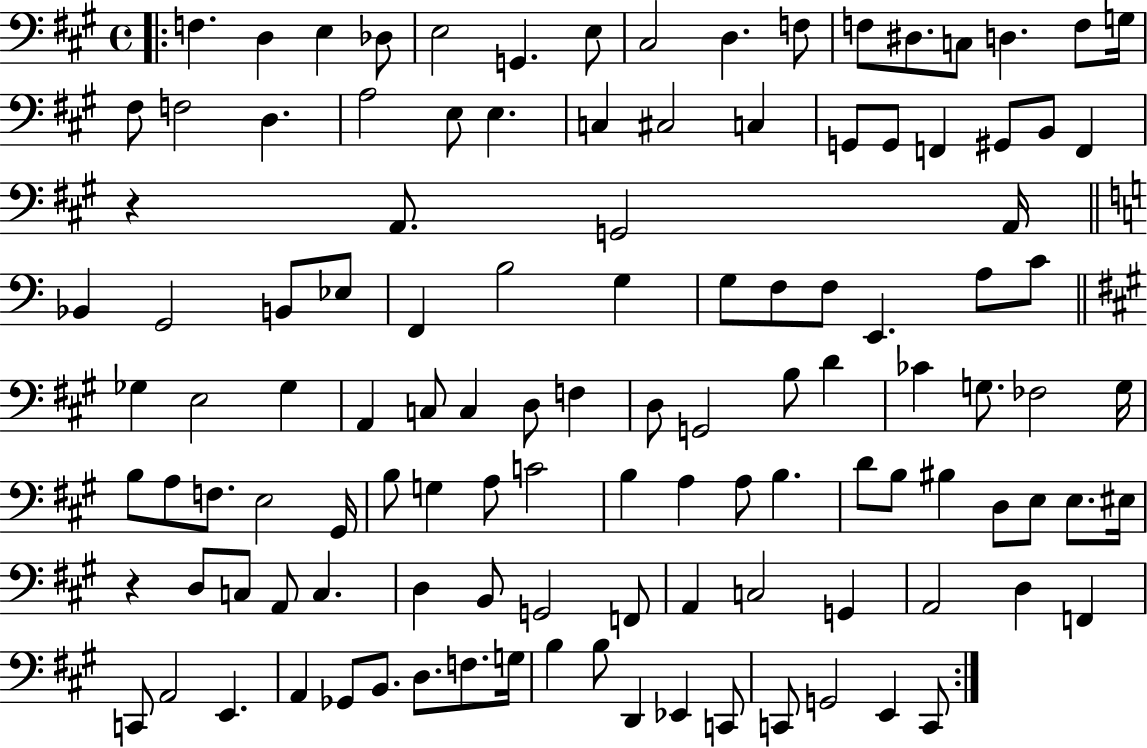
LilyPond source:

{
  \clef bass
  \time 4/4
  \defaultTimeSignature
  \key a \major
  \repeat volta 2 { \bar ".|:" f4. d4 e4 des8 | e2 g,4. e8 | cis2 d4. f8 | f8 dis8. c8 d4. f8 g16 | \break fis8 f2 d4. | a2 e8 e4. | c4 cis2 c4 | g,8 g,8 f,4 gis,8 b,8 f,4 | \break r4 a,8. g,2 a,16 | \bar "||" \break \key a \minor bes,4 g,2 b,8 ees8 | f,4 b2 g4 | g8 f8 f8 e,4. a8 c'8 | \bar "||" \break \key a \major ges4 e2 ges4 | a,4 c8 c4 d8 f4 | d8 g,2 b8 d'4 | ces'4 g8. fes2 g16 | \break b8 a8 f8. e2 gis,16 | b8 g4 a8 c'2 | b4 a4 a8 b4. | d'8 b8 bis4 d8 e8 e8. eis16 | \break r4 d8 c8 a,8 c4. | d4 b,8 g,2 f,8 | a,4 c2 g,4 | a,2 d4 f,4 | \break c,8 a,2 e,4. | a,4 ges,8 b,8. d8. f8. g16 | b4 b8 d,4 ees,4 c,8 | c,8 g,2 e,4 c,8 | \break }
}